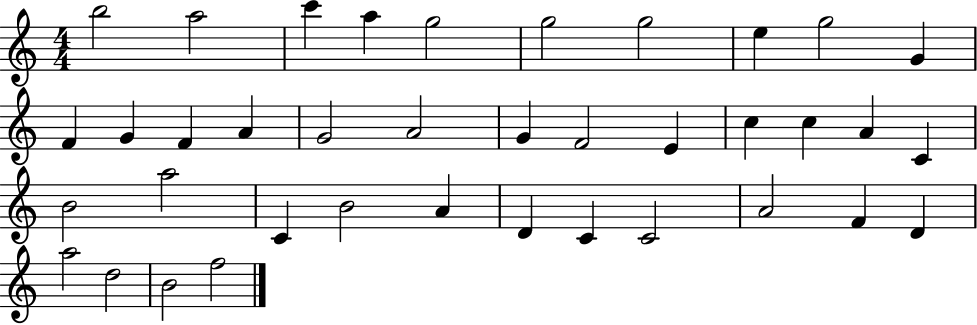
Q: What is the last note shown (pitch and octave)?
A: F5